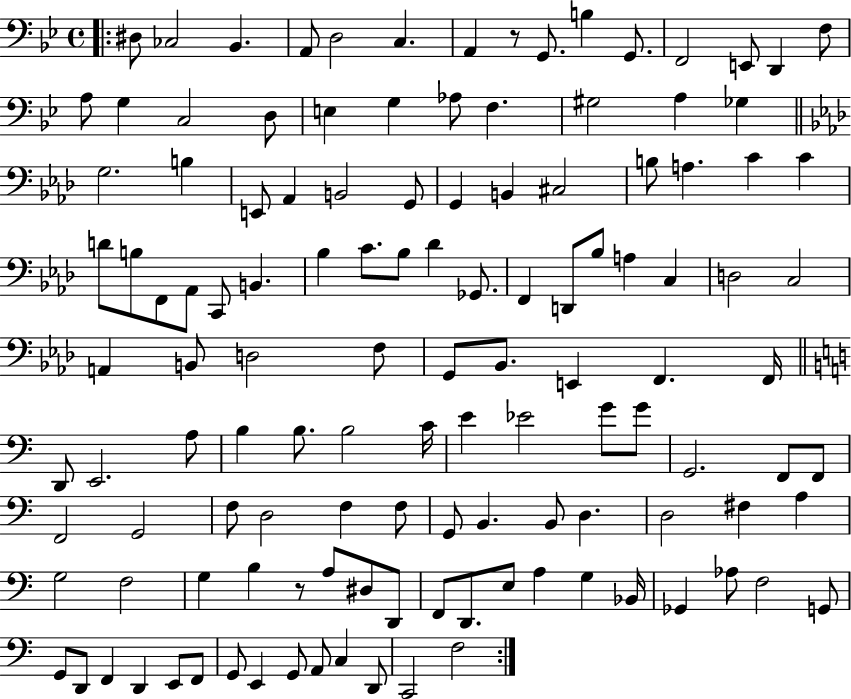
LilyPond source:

{
  \clef bass
  \time 4/4
  \defaultTimeSignature
  \key bes \major
  \repeat volta 2 { \bar ".|:" dis8 ces2 bes,4. | a,8 d2 c4. | a,4 r8 g,8. b4 g,8. | f,2 e,8 d,4 f8 | \break a8 g4 c2 d8 | e4 g4 aes8 f4. | gis2 a4 ges4 | \bar "||" \break \key aes \major g2. b4 | e,8 aes,4 b,2 g,8 | g,4 b,4 cis2 | b8 a4. c'4 c'4 | \break d'8 b8 f,8 aes,8 c,8 b,4. | bes4 c'8. bes8 des'4 ges,8. | f,4 d,8 bes8 a4 c4 | d2 c2 | \break a,4 b,8 d2 f8 | g,8 bes,8. e,4 f,4. f,16 | \bar "||" \break \key c \major d,8 e,2. a8 | b4 b8. b2 c'16 | e'4 ees'2 g'8 g'8 | g,2. f,8 f,8 | \break f,2 g,2 | f8 d2 f4 f8 | g,8 b,4. b,8 d4. | d2 fis4 a4 | \break g2 f2 | g4 b4 r8 a8 dis8 d,8 | f,8 d,8. e8 a4 g4 bes,16 | ges,4 aes8 f2 g,8 | \break g,8 d,8 f,4 d,4 e,8 f,8 | g,8 e,4 g,8 a,8 c4 d,8 | c,2 f2 | }
}